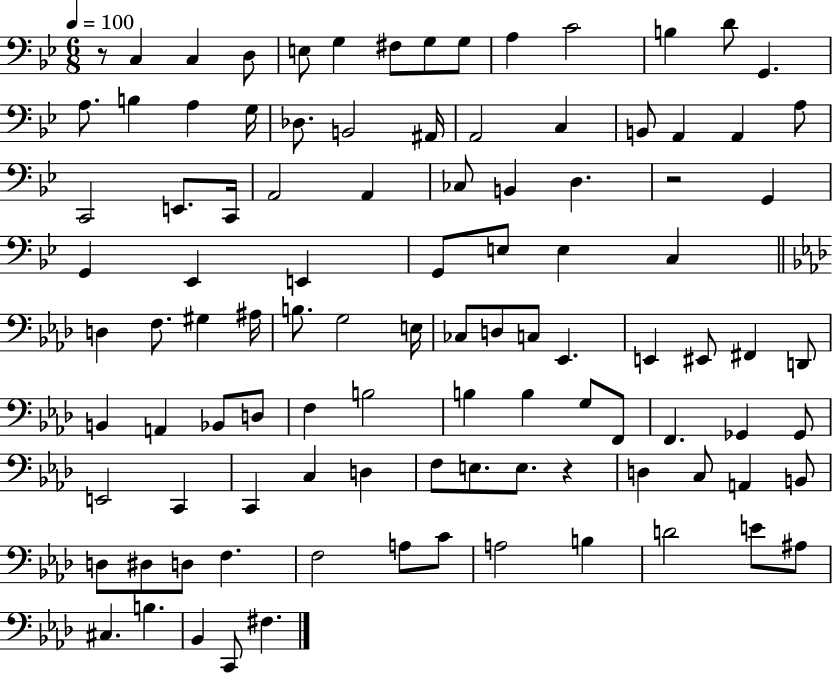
X:1
T:
M:6/8
L:1/8
Q:1/4=100
K:Bb clef=bass
z C,2 C,2 D, | =E, G,2 ^F, G, G, | A,2 C4 | =B,2 D G,,3 |
A,3/2 =B,2 A,2 G,/2 | _D,3/2 =B,,4 ^A,,/2 | A,,4 C,2 | =B,, A,,2 A,,2 A, |
C,,4 =E,,3/2 C,,/2 | A,,4 A,,2 | _C, =B,,2 D,3 | z4 G,,2 |
G,,2 E,,2 =E,,2 | G,, =E, =E,2 C,2 ||
K:Ab clef=bass
=D,2 F,3/2 ^G,2 ^A,/2 | =B,3/2 G,4 =E,/2 | _C, =D, =C, E,,3 | =E,,2 ^E,, ^F,,2 =D,, |
=B,,2 =A,,2 _B,, =D, | F,2 =B,4 | =B,2 =B,2 G, F,, | F,,3 _G,,2 _G,, |
=E,,4 C,,2 | C,,2 C,2 =D,2 | F, =E,3/2 =E,3/2 z2 | =D,2 C, =A,,2 =B,, |
=D, ^D, =D, F,3 | F,4 =A, C | =A,4 =B,2 | =D4 =E ^A, |
^C,3 =B,3 | B,,2 C,, ^F,3 |]